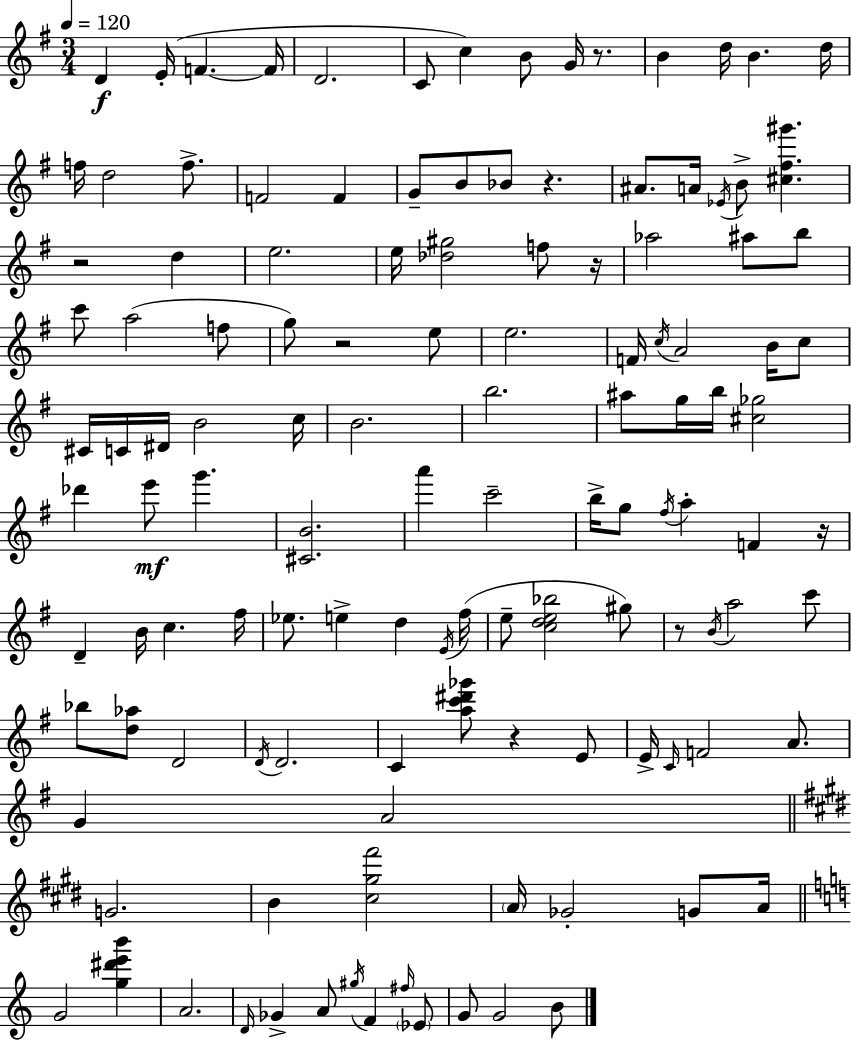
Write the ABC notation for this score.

X:1
T:
M:3/4
L:1/8
Q:1/4=120
K:G
!f!D2 (.E/2 =F3- =F/2 | D6 | C c2) B G/2 z3/2 | B2 d/2 B3 d/2 |
=f/2 d4 !accent!=f3/2 | =F4 =F2 | !tenuto!G B _B z3 | ^A3/2 =A/2 {/_E/2} !accent!B [^cf^g']3 |
z4 d2 | e6 | e/2 [_d^g]4 =f z/2 | _a4 ^a b |
c' (a4 =f | g) z4 e | e6 | =F/2 {/c/2} A4 B/2 c |
^C/2 =C/2 ^D/2 B4 =c/2 | B6 | b6 | ^a g/2 b/2 [^c_g]4 |
_d'2 !mf!e' g'3 | [^CB]6 | a'2 !tenuto!c'4 | !accent!b/2 g {/f/2} .a2 =F2 z/2 |
!tenuto!D2 B/2 c3 f/2 | _e3/2 !accent!=e2 d2 {/=E/2} (f/2 | !tenuto!e [cde_b]4 ^g) | z {/B/2} a4 c' |
_b [d_a] D4 | {/D/2} D6 | C2 [ac'^d'_g'] z2 E | !accent!E/2 {C/2} =F4 A3/2 |
G2 A4 ||
K:E
=G6 | B2 [cgf']4 | A/2 ._G4 =G A/2 ||
K:C
G4 [g^d'e'b']2 | A6 | {D/2} !accent!_G2 A {/^g/2} F2 {^f/2} _E | G G4 B |]